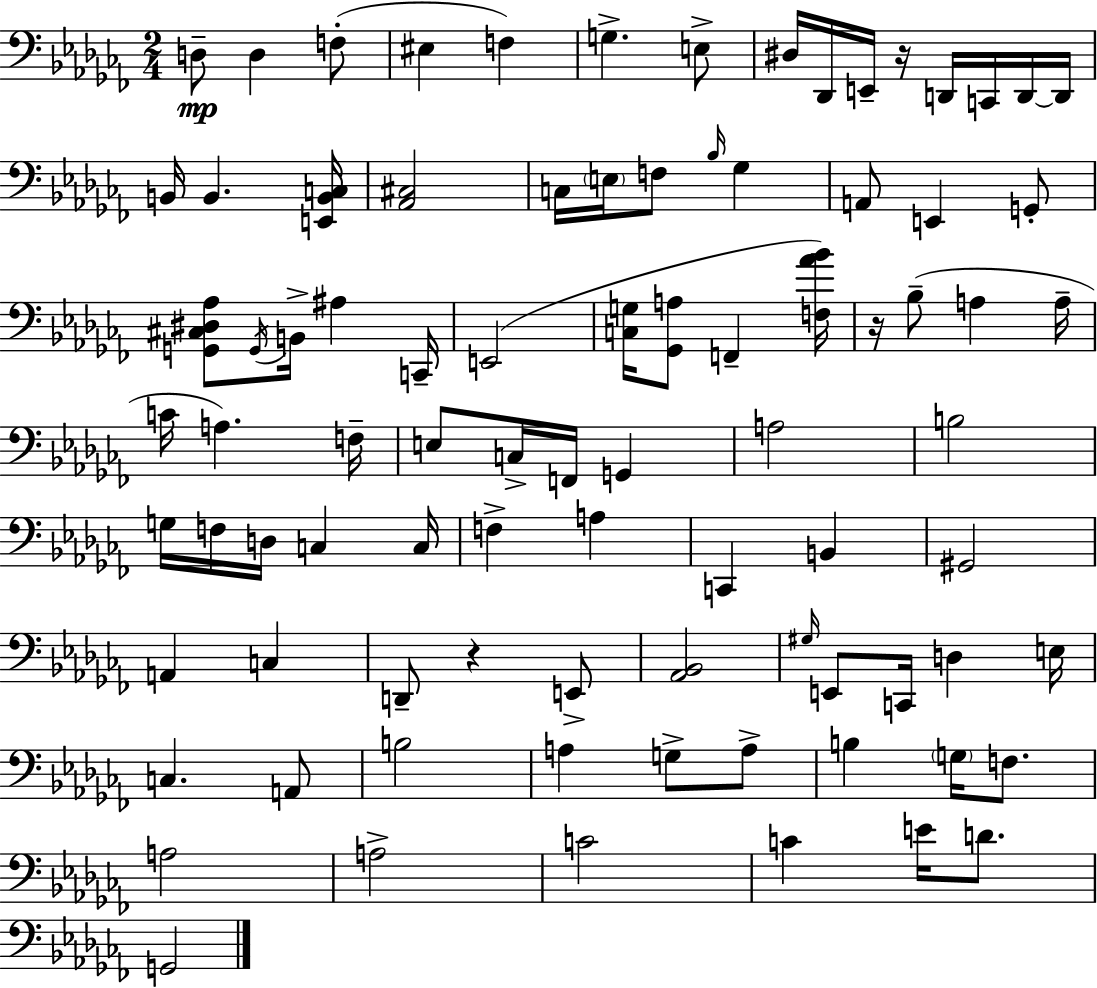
X:1
T:
M:2/4
L:1/8
K:Abm clef=bass
!mp!!tenuto!=D, =D,2 (.=F, | ^E,2 =F,2) | !accent!=G,3 !accent!=E, | ^D,/2 _D,,/2 !tenuto!=E,,/2 z/2 =D,,/2 =C,,/2 =D,,/2- =D,,/2 |
=B,,/2 =B,,3 [=E,,=B,,=C,]/2 | [A,,^C,]4 | =C,/2 =E,/2 =F, {B,/2} G,2 | =A,, =E,,2 .=G,, |
[=G,,^C,^D,A,] {/=G,,/2} !accent!=B,,/2 ^A,2 !tenuto!=C,,/2 | (=E,,4 | [=C,=G,]/2 [_G,,=A,] !tenuto!=F,,2 [=F,_AB]/2) | z/2 (!tenuto!B, =A,2 !tenuto!=A,/2 |
=C/2 =A,3) !tenuto!=F,/2 | =E, !accent!=C,/2 =F,,/2 =G,,2 | =A,4 | =B,4 |
=G,/2 =F,/2 =D,/2 =C,2 =C,/2 | !accent!=F,2 =A,2 | =C,,2 =B,,2 | ^G,,4 |
=A,,2 =C,2 | !tenuto!=D,, z2 !accent!=E,, | [A,,B,,]4 | {^G,/2} =E,, =C,,/2 =D,2 =E,/2 |
=C,3 =A,, | =B,4 | =A,2 !accent!=G, !accent!=A, | =B,2 =G,/2 =F,3/2 |
=A,4 | !accent!=A,4 | =C4 | =C2 =E/2 =D3/2 |
=G,,4 |]